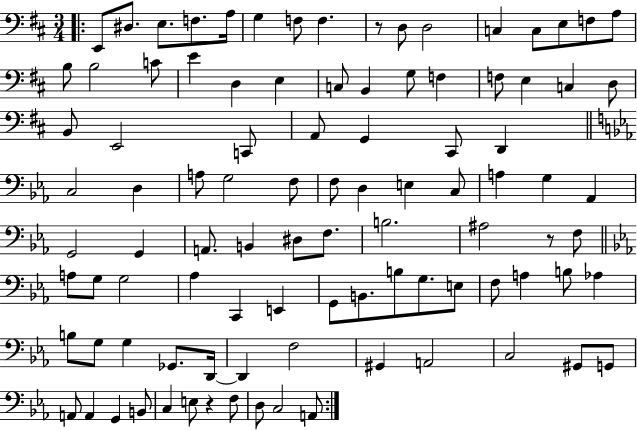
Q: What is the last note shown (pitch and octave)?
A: A2